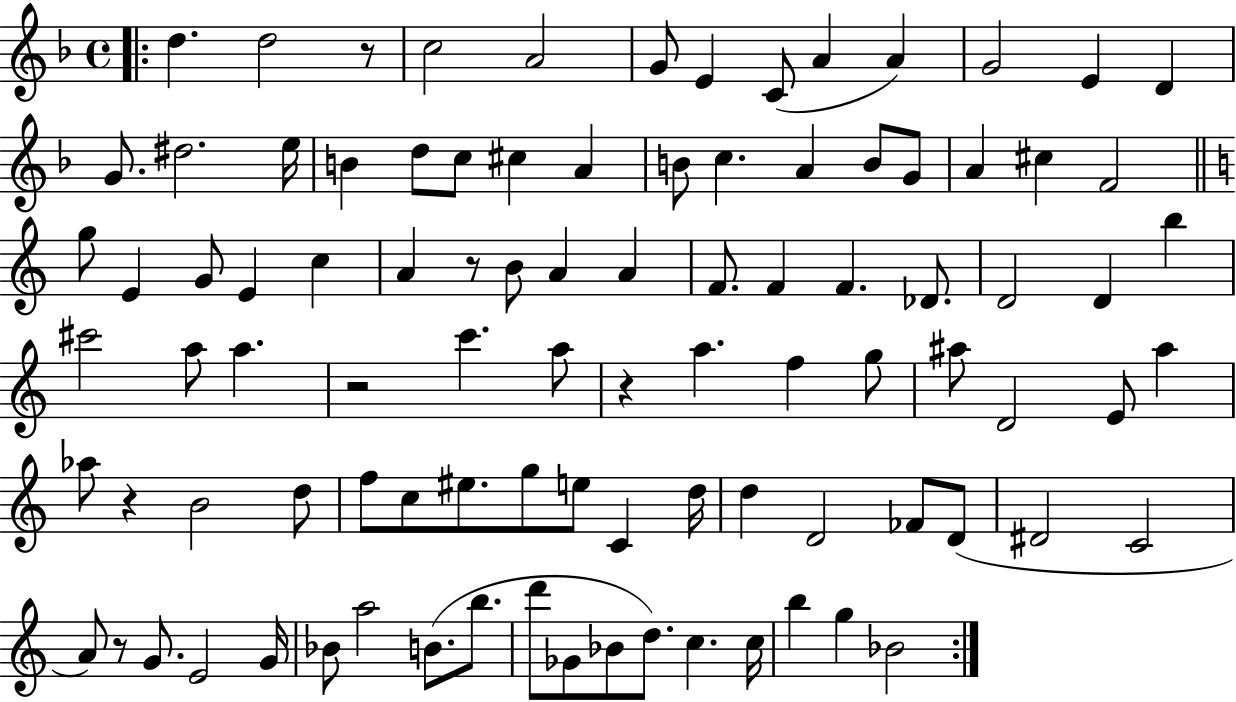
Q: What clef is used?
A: treble